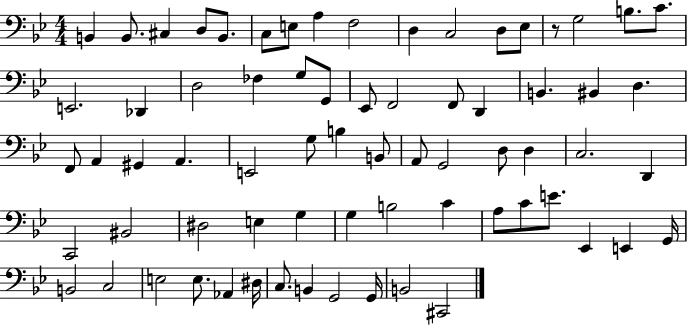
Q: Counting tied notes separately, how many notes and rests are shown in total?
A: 70